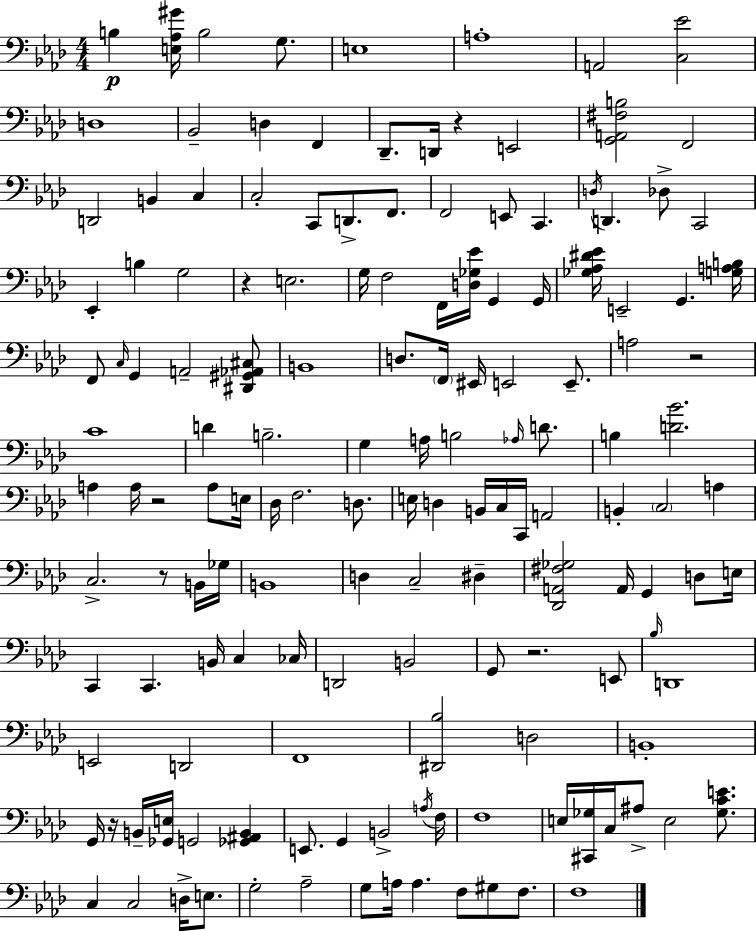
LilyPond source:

{
  \clef bass
  \numericTimeSignature
  \time 4/4
  \key f \minor
  b4\p <e aes gis'>16 b2 g8. | e1 | a1-. | a,2 <c ees'>2 | \break d1 | bes,2-- d4 f,4 | des,8.-- d,16 r4 e,2 | <g, a, fis b>2 f,2 | \break d,2 b,4 c4 | c2-. c,8 d,8.-> f,8. | f,2 e,8 c,4. | \acciaccatura { d16 } d,4. des8-> c,2 | \break ees,4-. b4 g2 | r4 e2. | g16 f2 f,16 <d ges ees'>16 g,4 g,16 | <ges aes dis' ees'>16 e,2-- g,4. <g a b>16 | \break f,8 \grace { c16 } g,4 a,2-- <dis, gis, aes, cis>8 | b,1 | d8. \parenthesize f,16 eis,16 e,2 e,8.-- | a2 r2 | \break c'1 | d'4 b2.-- | g4 a16 b2 \grace { aes16 } d'8. | b4 <d' bes'>2. | \break a4 a16 r2 a8 e16 | des16 f2. d8. | e16 d4 b,16 c16 c,16 a,2 | b,4-. \parenthesize c2 a4 | \break c2.-> r8 b,16 ges16 | b,1 | d4 c2-- dis4-- | <des, a, fis ges>2 a,16 g,4 d8 e16 | \break c,4 c,4. b,16 c4 ces16 | d,2 b,2 | g,8 r2. e,8 | \grace { bes16 } d,1 | \break e,2 d,2 | f,1 | <dis, bes>2 d2 | b,1-. | \break g,16 r16 b,16-- <ges, e>16 g,2 <ges, ais, b,>4 | e,8. g,4 b,2-> \acciaccatura { a16 } f16 | f1 | e16 <cis, ges>16 c16 ais8-> e2 <ges c' e'>8. | \break c4 c2 d16-> e8. | g2-. aes2-- | g8 a16 a4. f8 gis8 f8. | f1 | \break \bar "|."
}